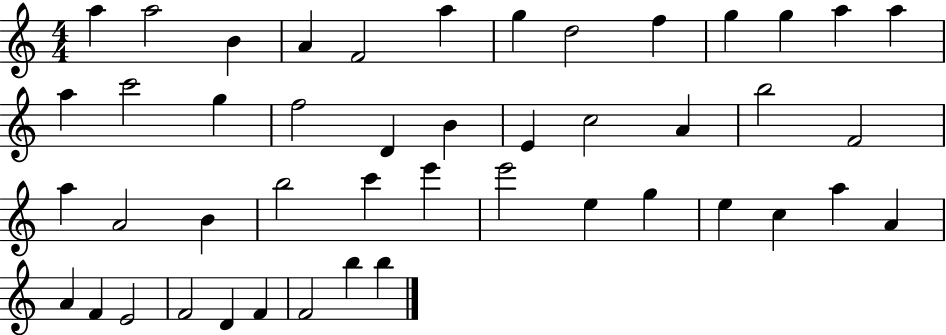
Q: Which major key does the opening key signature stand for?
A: C major